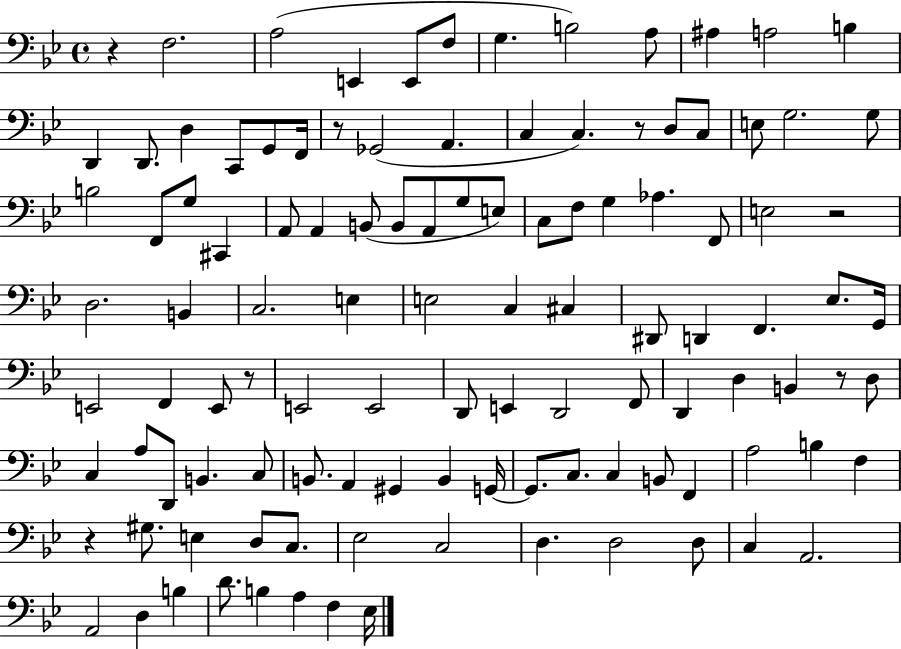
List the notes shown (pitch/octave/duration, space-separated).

R/q F3/h. A3/h E2/q E2/e F3/e G3/q. B3/h A3/e A#3/q A3/h B3/q D2/q D2/e. D3/q C2/e G2/e F2/s R/e Gb2/h A2/q. C3/q C3/q. R/e D3/e C3/e E3/e G3/h. G3/e B3/h F2/e G3/e C#2/q A2/e A2/q B2/e B2/e A2/e G3/e E3/e C3/e F3/e G3/q Ab3/q. F2/e E3/h R/h D3/h. B2/q C3/h. E3/q E3/h C3/q C#3/q D#2/e D2/q F2/q. Eb3/e. G2/s E2/h F2/q E2/e R/e E2/h E2/h D2/e E2/q D2/h F2/e D2/q D3/q B2/q R/e D3/e C3/q A3/e D2/e B2/q. C3/e B2/e. A2/q G#2/q B2/q G2/s G2/e. C3/e. C3/q B2/e F2/q A3/h B3/q F3/q R/q G#3/e. E3/q D3/e C3/e. Eb3/h C3/h D3/q. D3/h D3/e C3/q A2/h. A2/h D3/q B3/q D4/e. B3/q A3/q F3/q Eb3/s